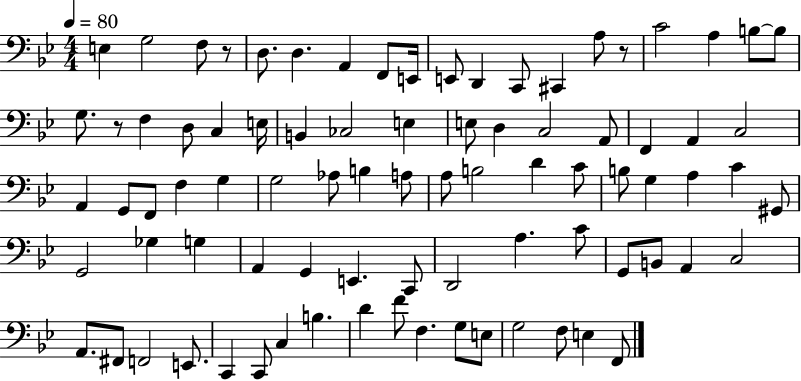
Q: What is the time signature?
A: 4/4